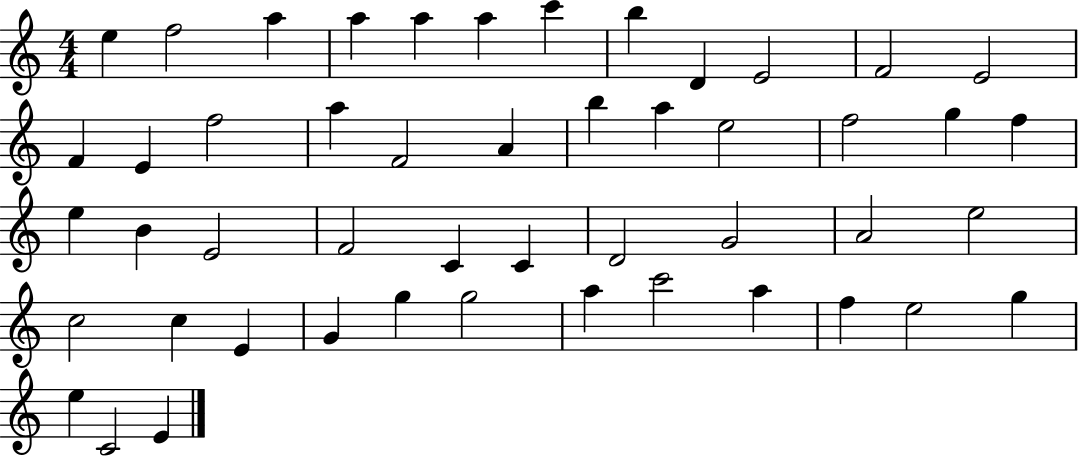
X:1
T:
M:4/4
L:1/8
K:C
e2 f4 a2 | a2 a2 a2 c'2 | b2 D2 E4 | F4 E4 |
F2 E2 f4 | a2 F4 A2 | b2 a2 e4 | f4 g2 f2 |
e2 B2 E4 | F4 C2 C2 | D4 G4 | A4 e4 |
c4 c2 E2 | G2 g2 g4 | a2 c'4 a2 | f2 e4 g2 |
e2 C4 E2 |]